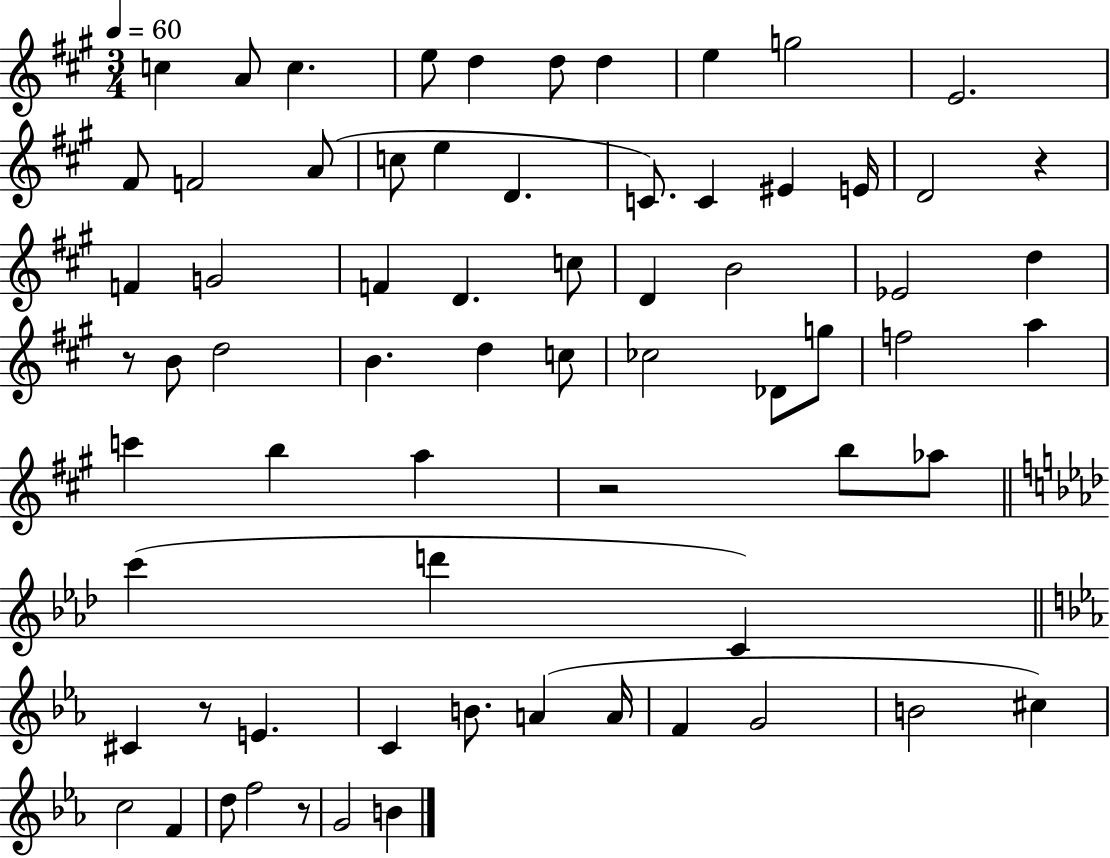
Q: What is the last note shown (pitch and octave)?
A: B4